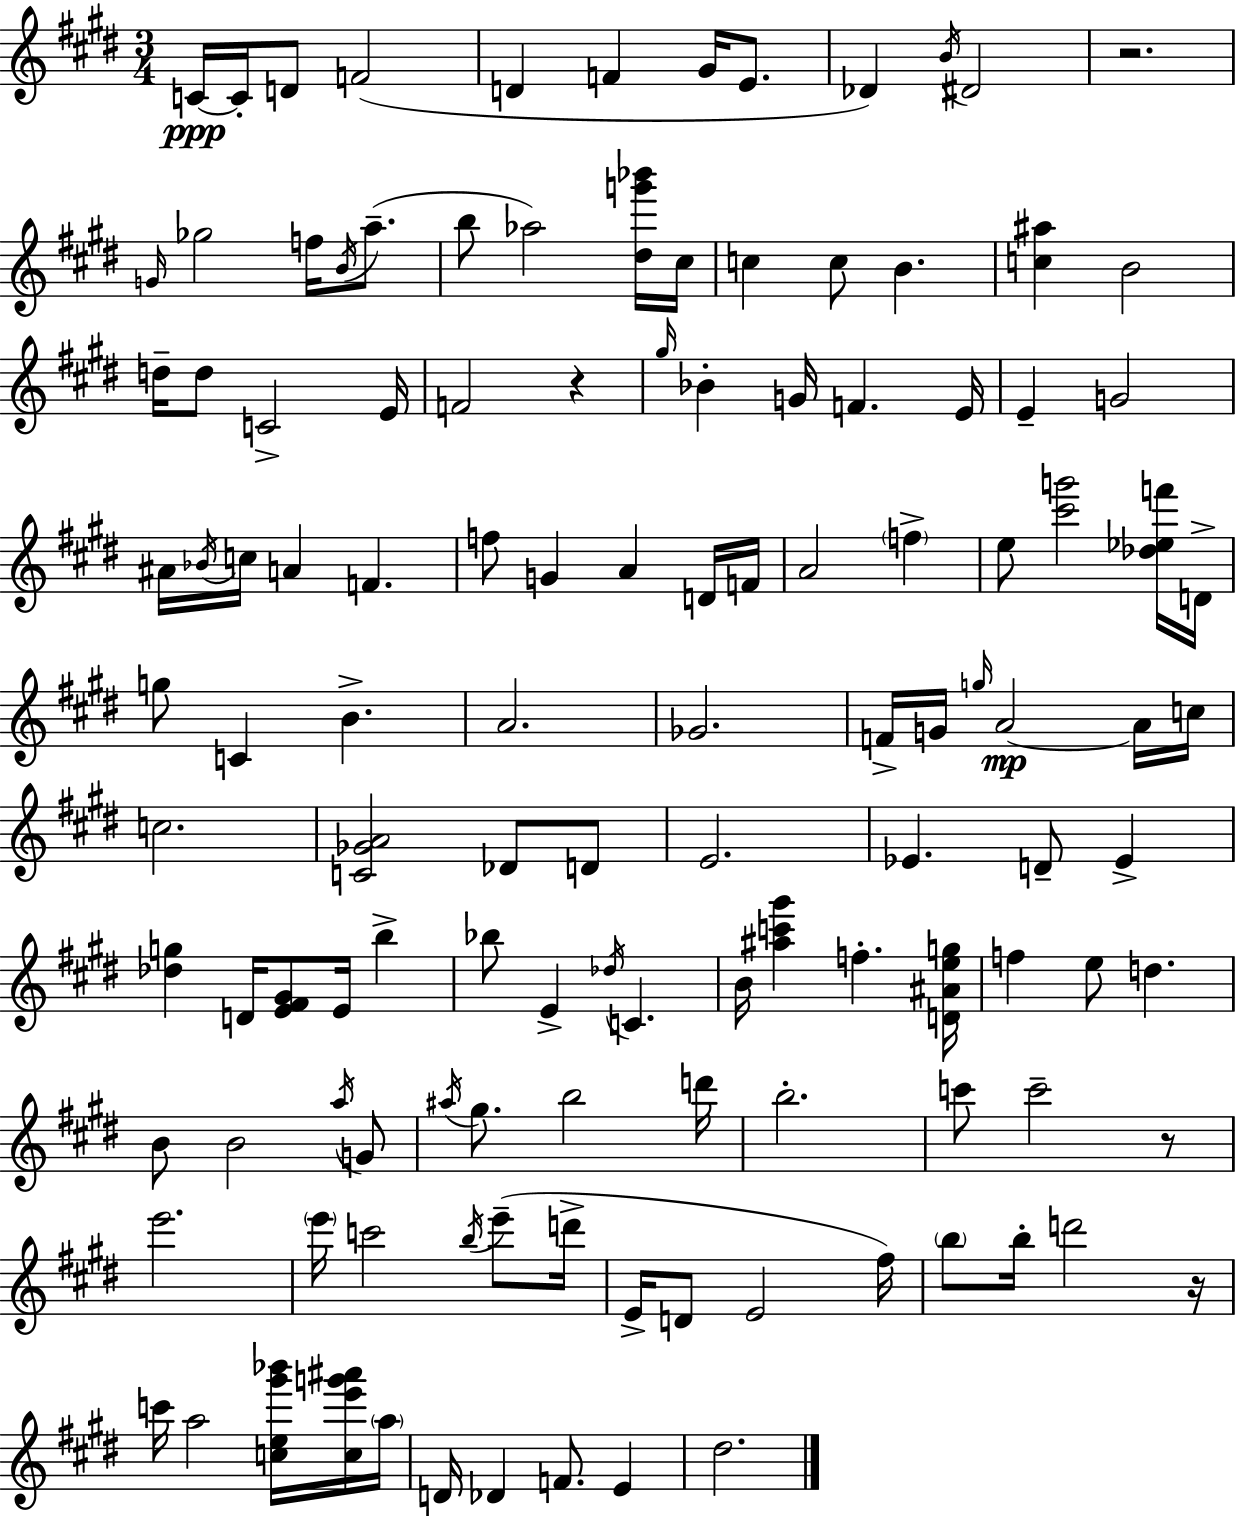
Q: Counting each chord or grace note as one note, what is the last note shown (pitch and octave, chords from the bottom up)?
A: D#5